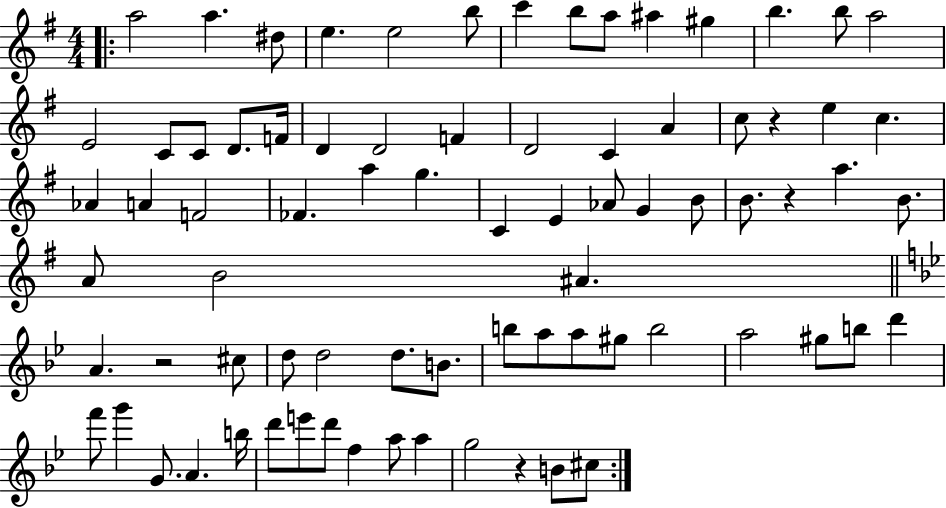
X:1
T:
M:4/4
L:1/8
K:G
|: a4 a3 ^d | e3 e4 b | c'2 b a ^a2 ^g2 | b3 b a4 |
E4 C C D3/2 =F/2 | D2 D4 =F2 | D4 C2 A2 | c z2 e2 c3 |
_A2 =A2 =F4 | _F3 a2 g3 | C2 E2 _A G2 B | B3/2 z2 a3 B3/2 |
A B4 ^A3 ||
K:Gm
A3 z4 ^c | d d4 d3/2 =B3/2 | =b a a ^g =b4 | a4 ^g =b d'2 |
f' g'2 G3/2 A3 =b/2 | d' =e' d' f2 a a2 | g4 z2 =B ^c :|